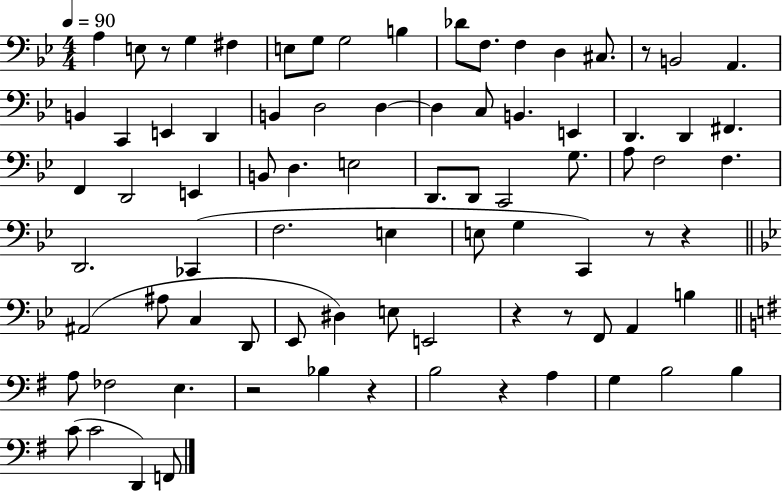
A3/q E3/e R/e G3/q F#3/q E3/e G3/e G3/h B3/q Db4/e F3/e. F3/q D3/q C#3/e. R/e B2/h A2/q. B2/q C2/q E2/q D2/q B2/q D3/h D3/q D3/q C3/e B2/q. E2/q D2/q. D2/q F#2/q. F2/q D2/h E2/q B2/e D3/q. E3/h D2/e. D2/e C2/h G3/e. A3/e F3/h F3/q. D2/h. Cb2/q F3/h. E3/q E3/e G3/q C2/q R/e R/q A#2/h A#3/e C3/q D2/e Eb2/e D#3/q E3/e E2/h R/q R/e F2/e A2/q B3/q A3/e Fb3/h E3/q. R/h Bb3/q R/q B3/h R/q A3/q G3/q B3/h B3/q C4/e C4/h D2/q F2/e